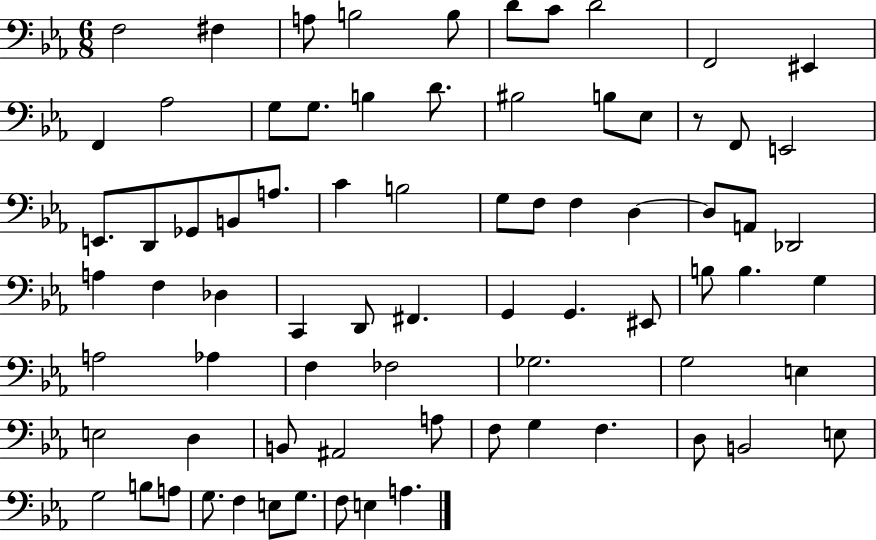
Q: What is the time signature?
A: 6/8